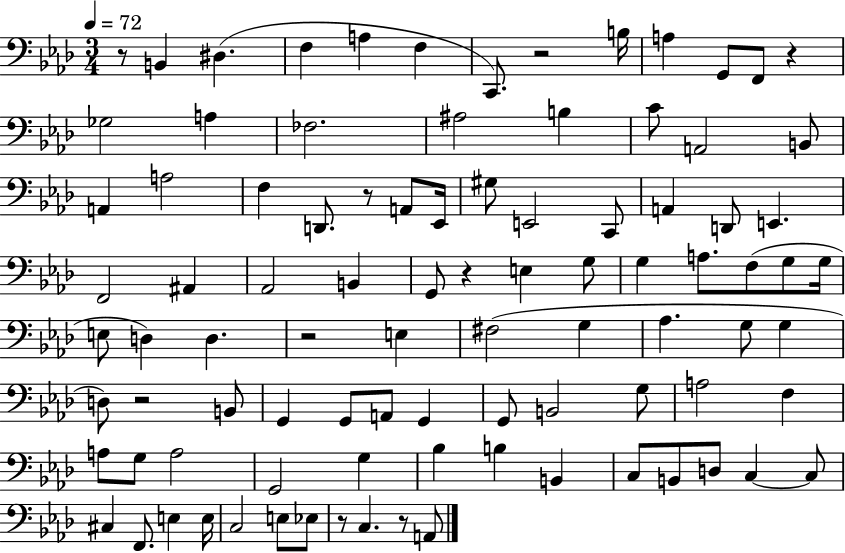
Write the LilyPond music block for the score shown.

{
  \clef bass
  \numericTimeSignature
  \time 3/4
  \key aes \major
  \tempo 4 = 72
  r8 b,4 dis4.( | f4 a4 f4 | c,8.) r2 b16 | a4 g,8 f,8 r4 | \break ges2 a4 | fes2. | ais2 b4 | c'8 a,2 b,8 | \break a,4 a2 | f4 d,8. r8 a,8 ees,16 | gis8 e,2 c,8 | a,4 d,8 e,4. | \break f,2 ais,4 | aes,2 b,4 | g,8 r4 e4 g8 | g4 a8. f8( g8 g16 | \break e8 d4) d4. | r2 e4 | fis2( g4 | aes4. g8 g4 | \break d8) r2 b,8 | g,4 g,8 a,8 g,4 | g,8 b,2 g8 | a2 f4 | \break a8 g8 a2 | g,2 g4 | bes4 b4 b,4 | c8 b,8 d8 c4~ c8 | \break cis4 f,8. e4 e16 | c2 e8 ees8 | r8 c4. r8 a,8 | \bar "|."
}